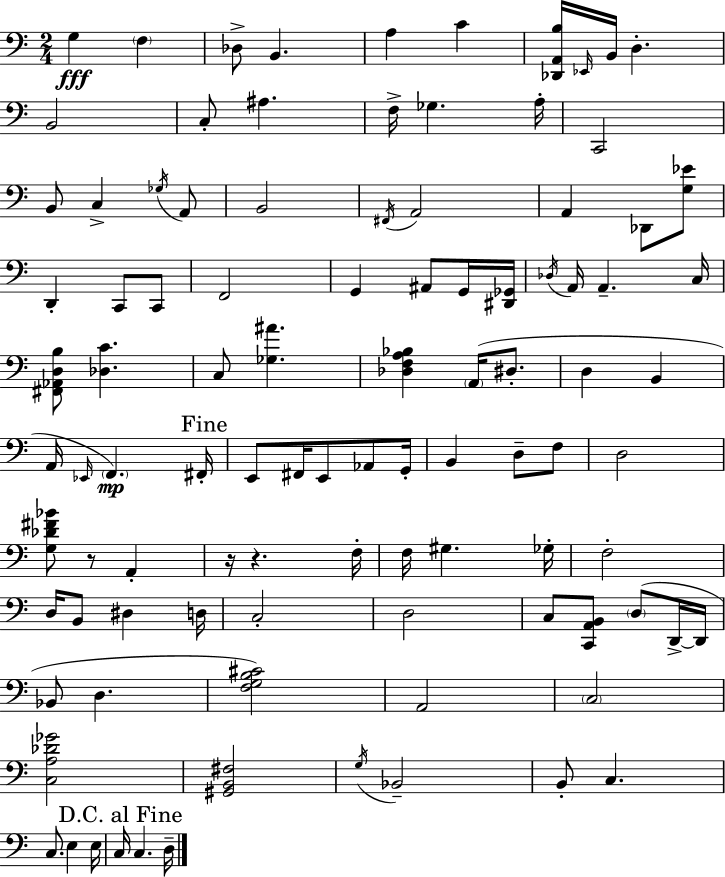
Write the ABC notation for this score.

X:1
T:
M:2/4
L:1/8
K:C clef=bass
!fff!G,2 F,2 | !accent!_D, B,,3 | A,2 C2 | [_D,,A,,B,]/2 {_E,,/2} B,,/2 .=D,3 |
B,,4 | .C, ^A,3 | !accent!F,/2 _G,3 .A,/2 | C,,4 |
B,, !accent!C,2 {/_G,/2} A,, | B,,4 | {/^F,,/2} A,,4 | A,,2 _D,, [G,_E] |
.D,,2 C,, C,, | F,,4 | G,,2 ^A,, G,,/2 [^D,,_G,,]/2 | {/_D,/2} A,,/2 !tenuto!A,,3 C,/2 |
[^F,,_A,,D,B,] [_D,C]3 | C, [_G,^A]3 | [_D,F,A,_B,]2 (A,,/2 .^D,3/2 | D,2 B,,2 |
A,,/2 {_E,,/2} !mp!F,,3) .^F,,/2 "^Fine"| E,, ^F,,/2 E,, _A,, .G,,/2 | B,,2 !tenuto!D, F, | D,4 |
[G,_D^F_B] z .A,,2 | z/2 z3 .F,/2 | F,/2 ^G,3 ._G,/2 | .F,4 |
D,/2 B,, ^D,2 =D,/2 | .C,4 | D,4 | C, [C,,A,,B,,] (D, !accent!D,,/2- D,,/2 |
_B,, D,3 | [F,G,B,^C]4) | A,,4 | C,4 |
[C,A,_D_G]4 | [^G,,B,,^F,]4 | {/G,/2} !tenuto!_B,,4 | .B,, C,3 |
C,3/2 E,2 E,/2 | C,/2 C,3 !tenuto!D,/2 "^D.C. al Fine"|]